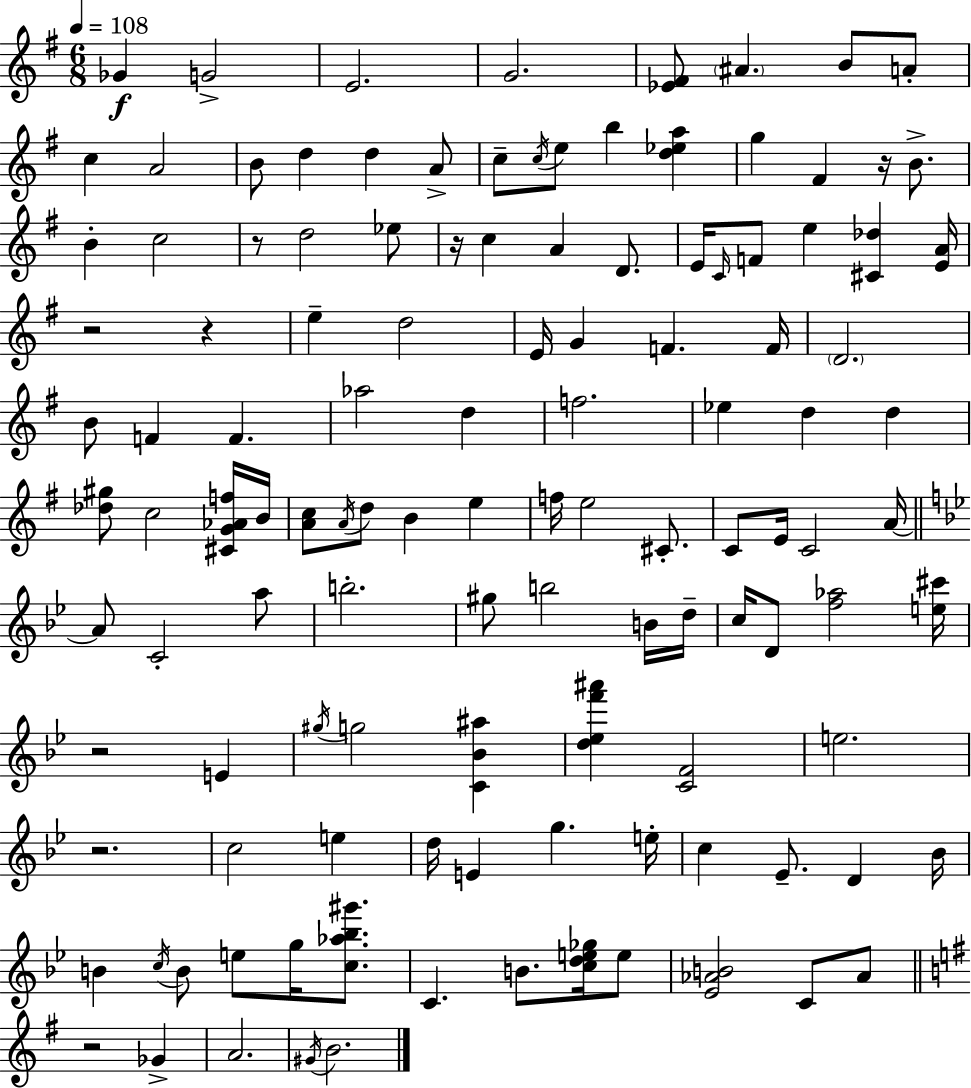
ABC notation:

X:1
T:
M:6/8
L:1/8
Q:1/4=108
K:Em
!f!_G2 !accent!=G4 | E6 | G6 | [_EF] ^A3 B .=A |
c2 A4 | B d2 d2 !accent!A | !tenuto!c {/c/2} e b2 [d_ea]2 | g2 F2 z/2 !accent!B3/2 |
.B2 c4 | z d4 _e | z/2 c2 A2 D3/2 | E/2 {C/2} =F e2 [^C_d]2 [EA]/2 |
z4 z2 | !tenuto!e2 d4 | E/2 G2 =F3 =F/2 | D6 |
B =F2 =F3 | _a4 d2 | =f6 | _e2 d2 d2 |
[_d^g] c4 [^C=G_A=f]/2 B/2 | [Ac] {/A/2} d B2 e2 | =f/2 e4 .^C3/2 | C E/2 C4 A/2- ||
K:Bb
A .C4 a | .=b6 | ^g =b4 =B/2 !tenuto!d/2 | c/2 D [f_a]4 [=e^c']/2 |
z4 =E2 | {/^g/2} =g4 [CB^a]2 | [def'^a']2 [CF]4 | =e6 |
z6 | c4 =e2 | d/2 =E2 g3 .=e/2 | c2 !tenuto!E3/2 D2 B/2 |
=B2 {/c/2} =B =e g/2 [c_a_b^g']3/2 | C3 =B3/2 [cd=e_g]/2 =e | [E_A=B]4 C _A ||
K:Em
z4 !accent!_G2 | A6 | {/^G/2} B6 |]